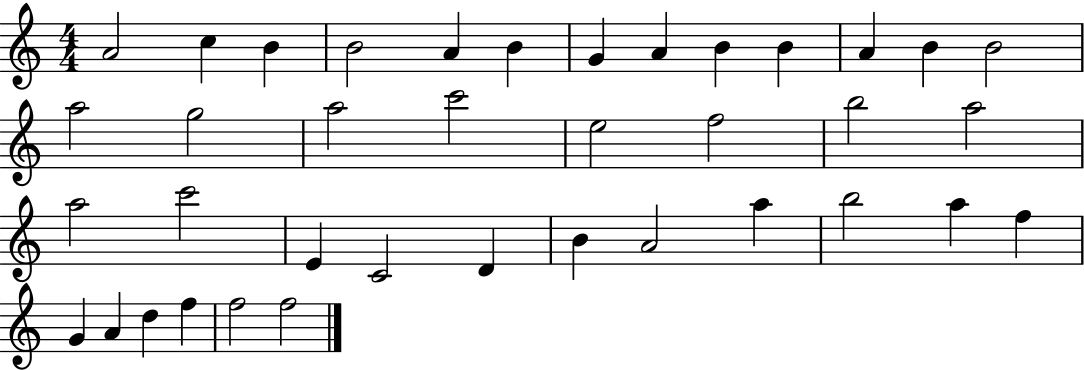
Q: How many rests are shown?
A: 0